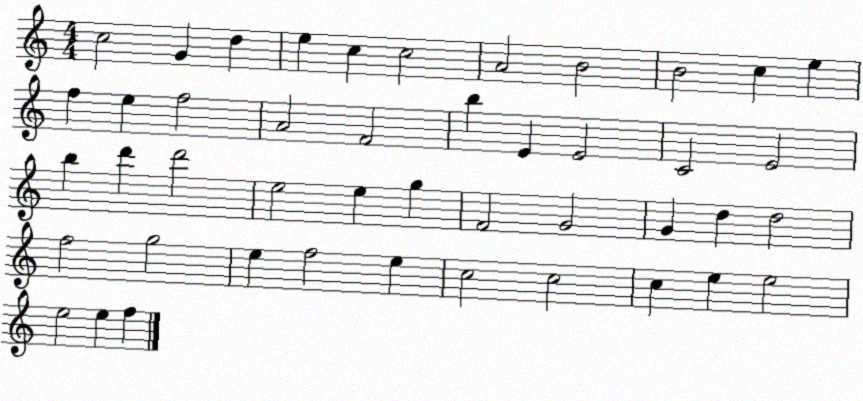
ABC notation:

X:1
T:
M:4/4
L:1/8
K:C
c4 G2 d2 | e2 c2 c4 | A4 B4 | B4 c2 e2 |
f2 e2 f4 | A4 F4 | b2 E2 E4 | C4 E4 |
b2 d'2 d'4 | e4 e2 g2 | F4 G4 | G2 d2 d4 |
f4 g4 | e2 f4 e2 | c4 c4 | c2 e2 e4 |
e4 e2 f2 |]